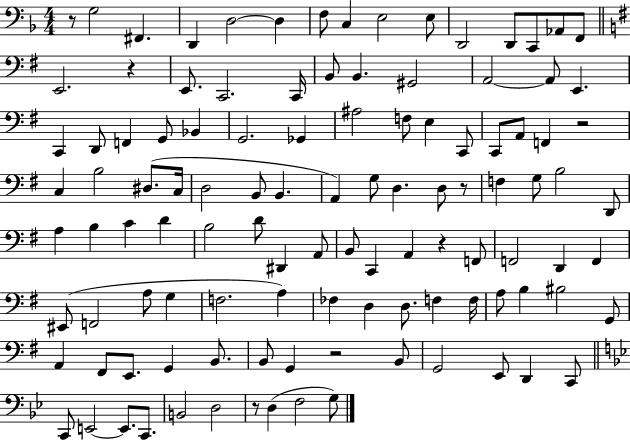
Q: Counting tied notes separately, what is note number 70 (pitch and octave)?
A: F2